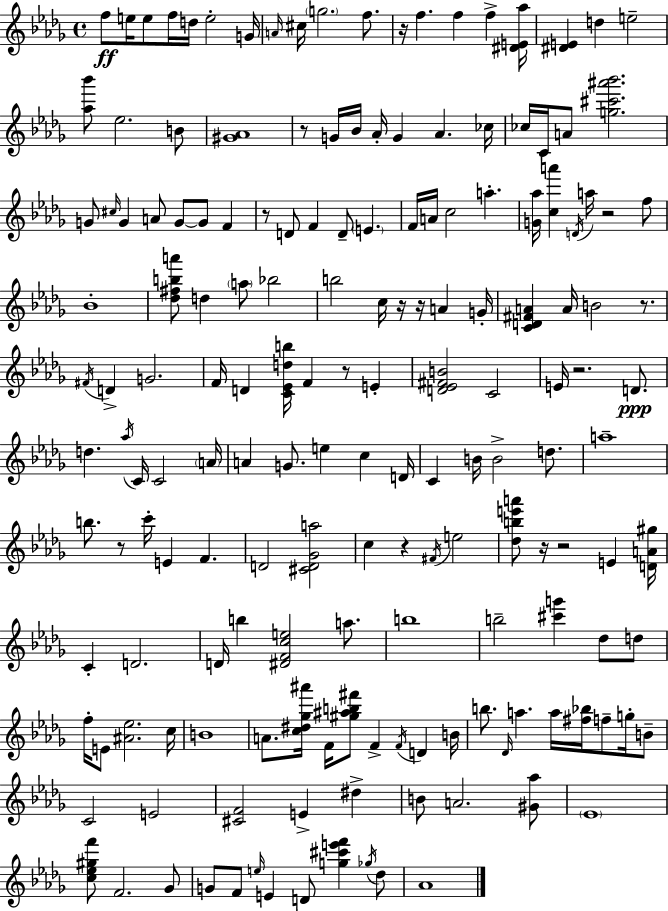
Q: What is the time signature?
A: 4/4